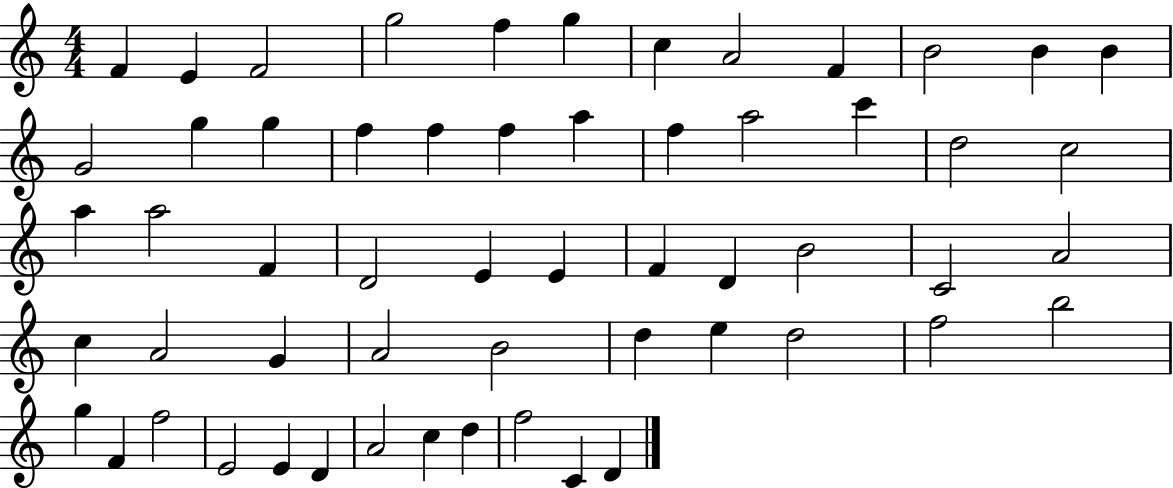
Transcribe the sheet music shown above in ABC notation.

X:1
T:
M:4/4
L:1/8
K:C
F2 E2 F4 | g4 f2 g2 | c2 A4 F2 | B4 B2 B2 |
G4 g2 g2 | f2 f2 f2 a2 | f2 a4 c'2 | d4 c4 |
a2 a4 F2 | D4 E2 E2 | F2 D2 B4 | C4 A4 |
c2 A4 G2 | A4 B4 | d2 e2 d4 | f4 b4 |
g2 F2 f4 | E4 E2 D2 | A4 c2 d2 | f4 C2 D2 |]